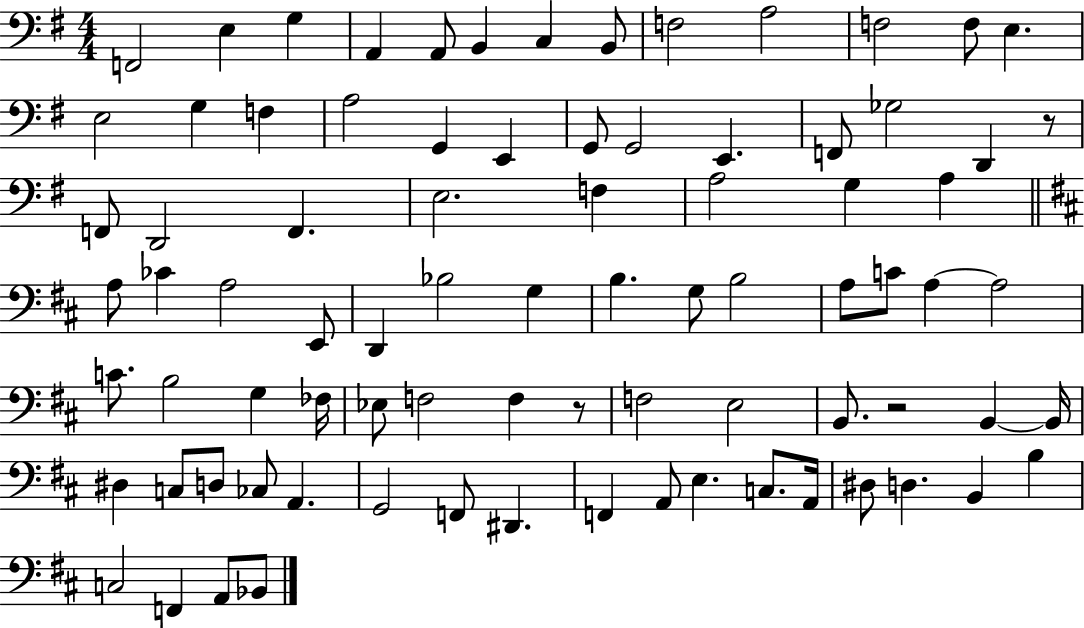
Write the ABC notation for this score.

X:1
T:
M:4/4
L:1/8
K:G clef=bass
=F,,4 E,2 G,2 | A,,2 A,, B,,2 C,2 B,, | =F,4 A,4 | =F,4 =F, E,3 |
E,4 G,2 =F,2 | A,4 G,,2 E,,2 | G,, G,,4 E,,3 | =F,, _G,4 D,,2 z |
=F,, D,,4 =F,,3 | E,6 =F,2 | A,4 G,2 A,2 ||
K:Bm clef=bass
A, _C2 A,4 E,, | D,,2 _B,4 G,2 | B,3 G, B,4 | A, =C A,2- A,4 |
=C3/2 B,4 G,2 _F,/2 | _E, =F,4 =F,2 z | =F,4 E,4 | B,,3/2 z4 B,,2- B,,/2 |
^D,2 =C, =D, _C, A,,3 | G,,4 =F,, ^D,,3 | =F,,2 A,, E,3 =C,3/2 A,,/2 | ^D, =D,3 B,,2 B,2 |
=C,4 =F,,2 A,, _B,, |]